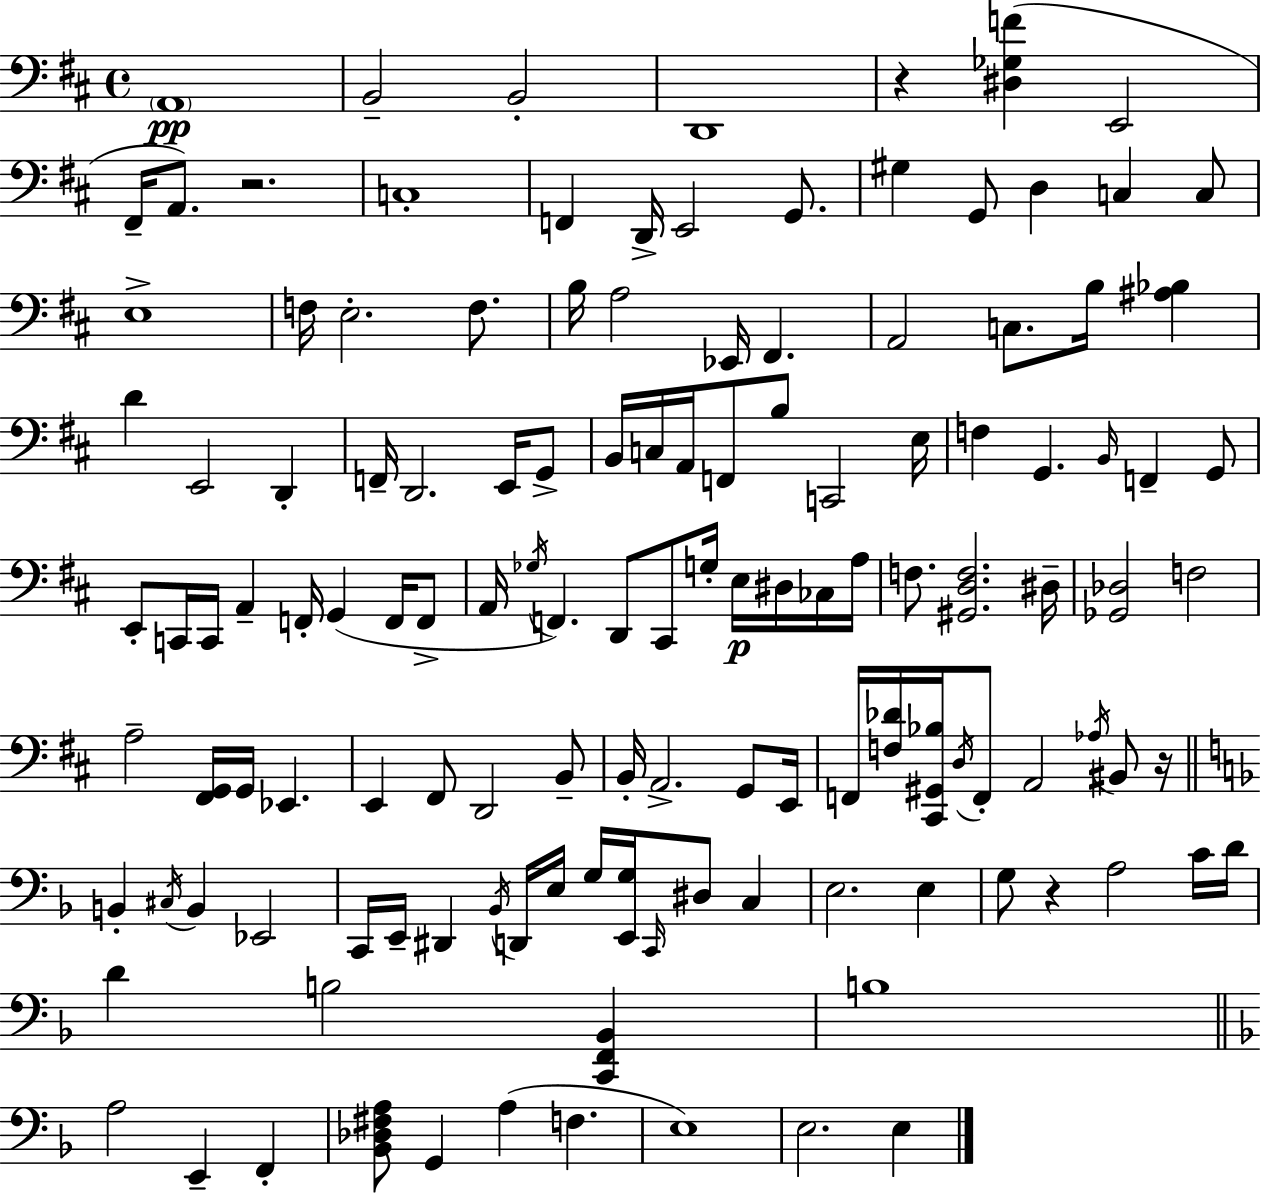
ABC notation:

X:1
T:
M:C
L:1/8
K:D clef=bass
!pp!A,,8 | !tenuto!B,,4 .B,,4 | D,,8 | z2 ([^D,_G,=F]2 E,,4 |
!tenuto!F,,/2 A,,3/2) z6 | .=C,8 | =F,,2 !accent!D,,/2 E,,4 G,,3/2 | ^G,2 =G,, D,2 =C,2 =C, |
!accent!E,8 | =F,/2 .E,6 =F,3/2 | B,/2 A,4 _E,,/2 F,,3 | A,,4 =C,3/2 B,/2 [^A,_B,]2 |
D2 E,,4 .D,,2 | !tenuto!=F,,/2 D,,6 E,,/2 !accent!G,, | B,,/2 =C,/2 A,,/2 =F,, B, =C,,4 E,/2 | =F,2 G,,3 {B,,/2} !tenuto!=F,,2 G,, |
.E,, =C,,/2 =C,,/2 !tenuto!A,,2 .=F,,/2 (G,,2 =F,,/2 !accent!=F,, | A,,/2 {/_G,/2} =F,,3) D,, C,, .=G,/2 !p!E,/2 ^D,/2 _C,/2 A,/2 | =F,3/2 [^G,,D,=F,]6 !tenuto!^D,/2 | [_G,,_D,]4 =F,4 |
!tenuto!A,4 [F,,G,,]/2 G,,/2 _E,,3 | E,,2 F,, D,,4 !tenuto!B,, | .B,,/2 !accent!A,,6 G,, E,,/2 | =F,,/2 [=F,_D]/2 [C,,^G,,_B,]/2 {/=D,/2} .=F,, A,,4 {/_A,/2} ^B,, z/2 ||
K:Dm clef=bass
.=B,,2 {/^C,/2} =B,,2 _E,,4 | C,,/2 !tenuto!E,,/2 ^D,,2 {/B,,/2} =D,,/2 E,/2 G,/2 [E,,G,]/2 {C,,/2} ^D, C,2 | E,6 E,2 | G, z2 A,4 C/2 D/2 |
D2 =B,4 [C,,F,,_B,,]2 | =B,8 ||
K:F clef=bass
A,4 !tenuto!E,,2 .F,,2 | [B,,_D,^F,A,] G,,2 (A,2 =F,3 | E,8) | E,6 E,2 |]